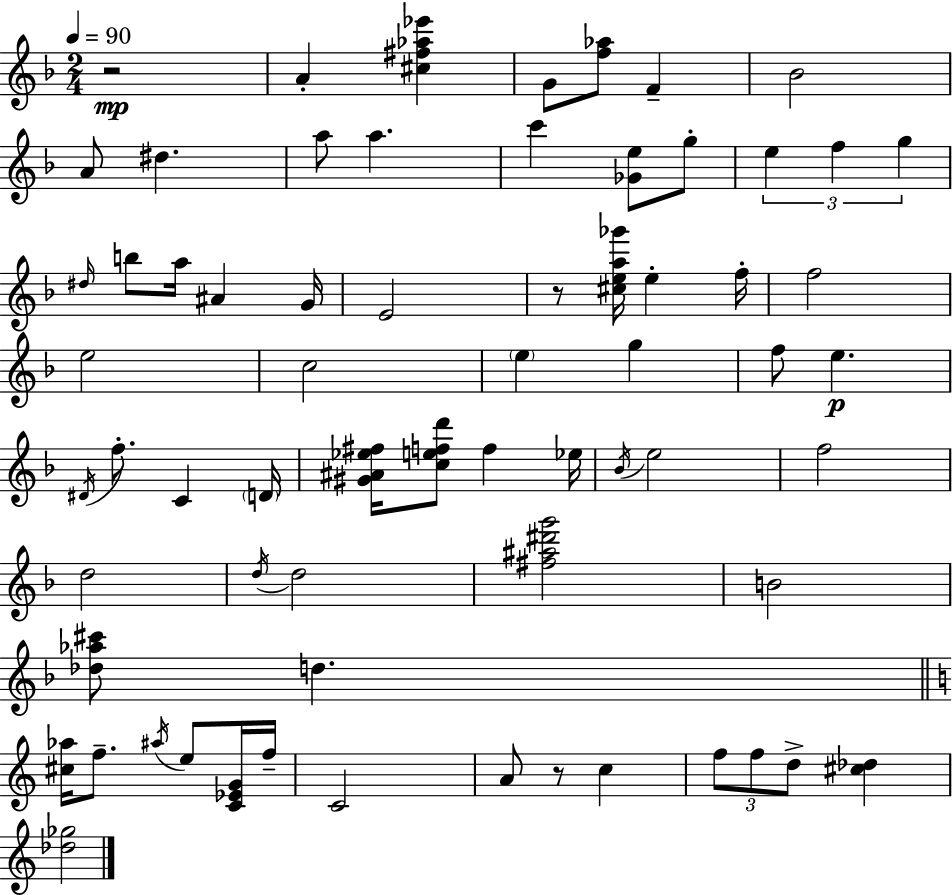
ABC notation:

X:1
T:
M:2/4
L:1/8
Q:1/4=90
K:Dm
!mp!z4 | .A2 [^c^f_a_e']2 | G [f_a] !tenuto!F2 | B4 |
A ^d3 | a a3 | c'2 [_Ge] .=g | (3e2 f2 g2 |
{^d/2} =b a/2 ^A2 G/2 | E4 | z [^cea_g']/2 .e2 .f/2 | f4 |
e4 | c4 | e2 g2 | f !p!e3 |
{/^D/2} .f3/2 C2 =D/2 | [^G^A_e^f]/2 [c=e=fd'] =f2 _e/2 | {/B/2} e4 | f4 |
d4 | {/d/2} d4 | [^f^a^d'g']4 | =B4 |
[_d_a^c'] =d3 ||
K:C
[^c_a]/2 !tenuto!f3/2 {/^a/2} e [=C_EG]/2 !tenuto!f/2 | C4 | A z c2 | (3f f !accent!d [^c_d]2 |
[_d_g]4 |]